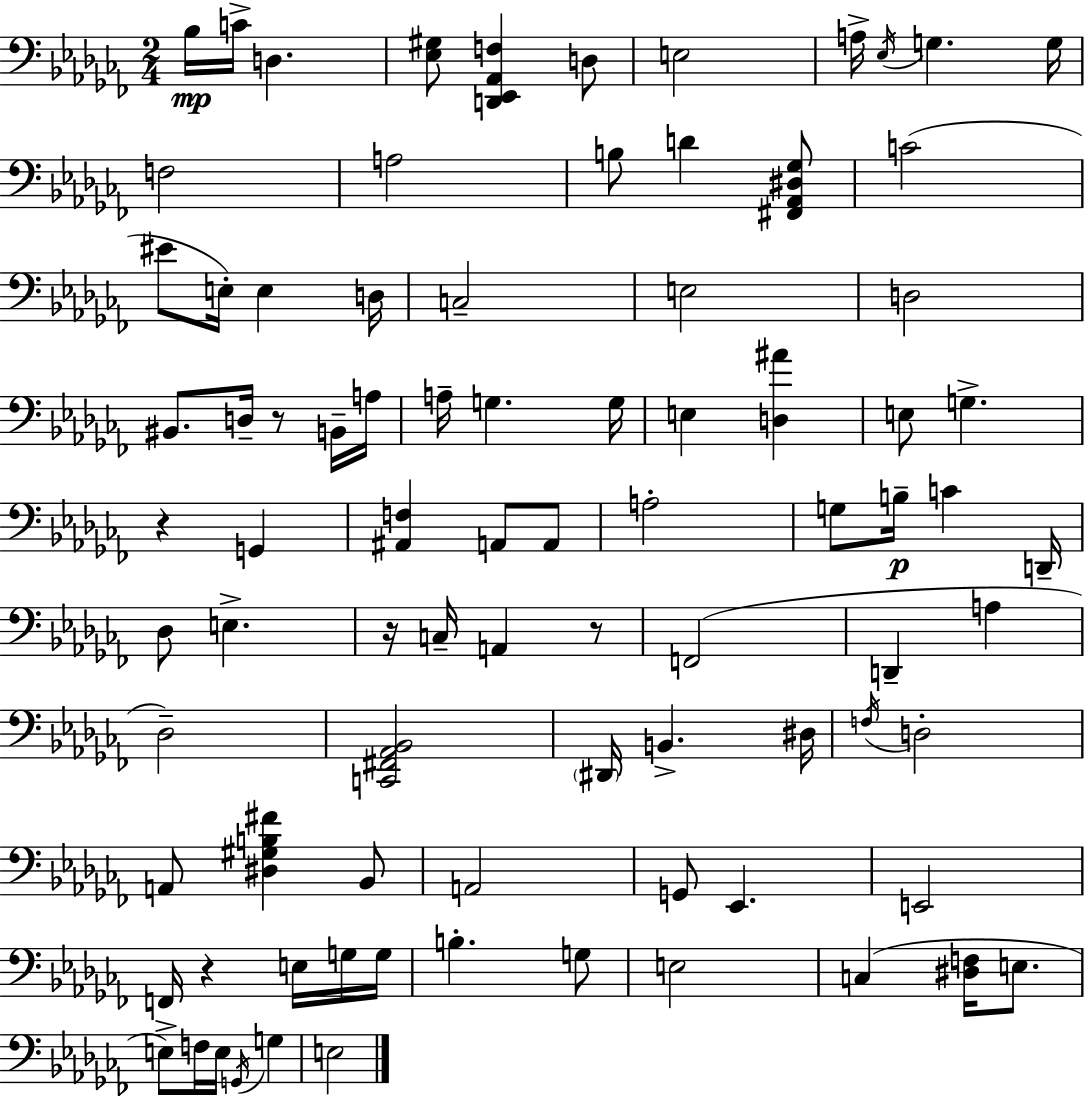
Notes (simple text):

Bb3/s C4/s D3/q. [Eb3,G#3]/e [D2,Eb2,Ab2,F3]/q D3/e E3/h A3/s {Eb3/s} G3/q. G3/s F3/h A3/h B3/e D4/q [F#2,Ab2,D#3,Gb3]/e C4/h E#4/e E3/s E3/q D3/s C3/h E3/h D3/h B#2/e. D3/s R/e B2/s A3/s A3/s G3/q. G3/s E3/q [D3,A#4]/q E3/e G3/q. R/q G2/q [A#2,F3]/q A2/e A2/e A3/h G3/e B3/s C4/q D2/s Db3/e E3/q. R/s C3/s A2/q R/e F2/h D2/q A3/q Db3/h [C2,F#2,Ab2,Bb2]/h D#2/s B2/q. D#3/s {F3/s} D3/h A2/e [D#3,G#3,B3,F#4]/q Bb2/e A2/h G2/e Eb2/q. E2/h F2/s R/q E3/s G3/s G3/s B3/q. G3/e E3/h C3/q [D#3,F3]/s E3/e. E3/e F3/s E3/s {G2/s} G3/q E3/h